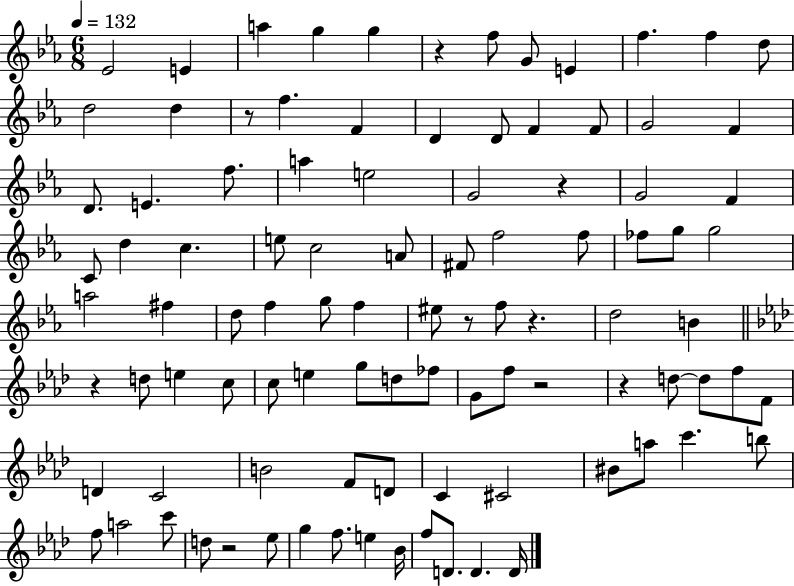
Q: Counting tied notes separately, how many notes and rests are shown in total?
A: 98